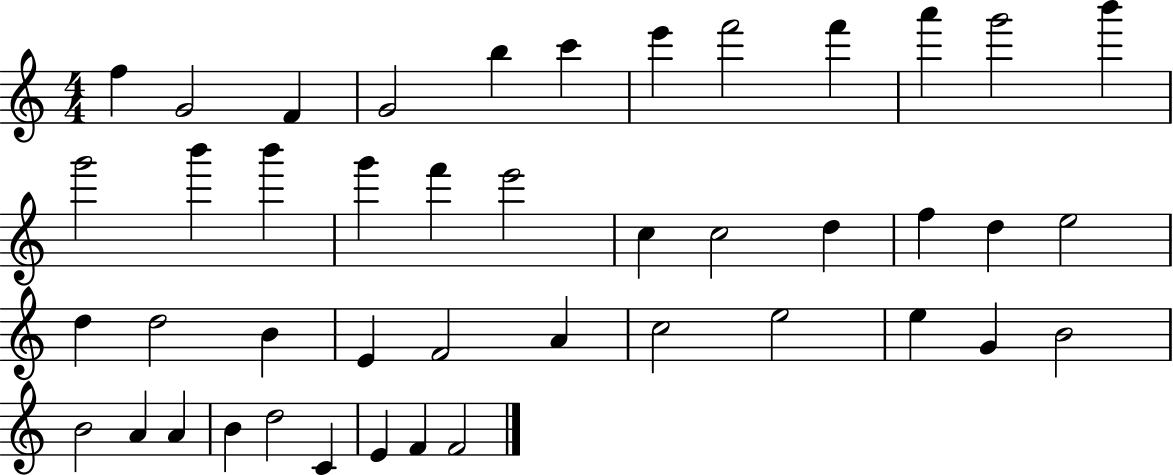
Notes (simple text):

F5/q G4/h F4/q G4/h B5/q C6/q E6/q F6/h F6/q A6/q G6/h B6/q G6/h B6/q B6/q G6/q F6/q E6/h C5/q C5/h D5/q F5/q D5/q E5/h D5/q D5/h B4/q E4/q F4/h A4/q C5/h E5/h E5/q G4/q B4/h B4/h A4/q A4/q B4/q D5/h C4/q E4/q F4/q F4/h